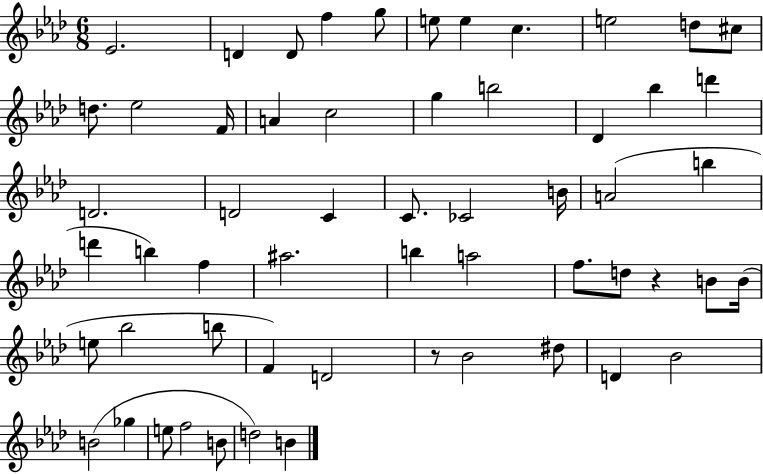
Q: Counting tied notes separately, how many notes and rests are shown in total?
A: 57